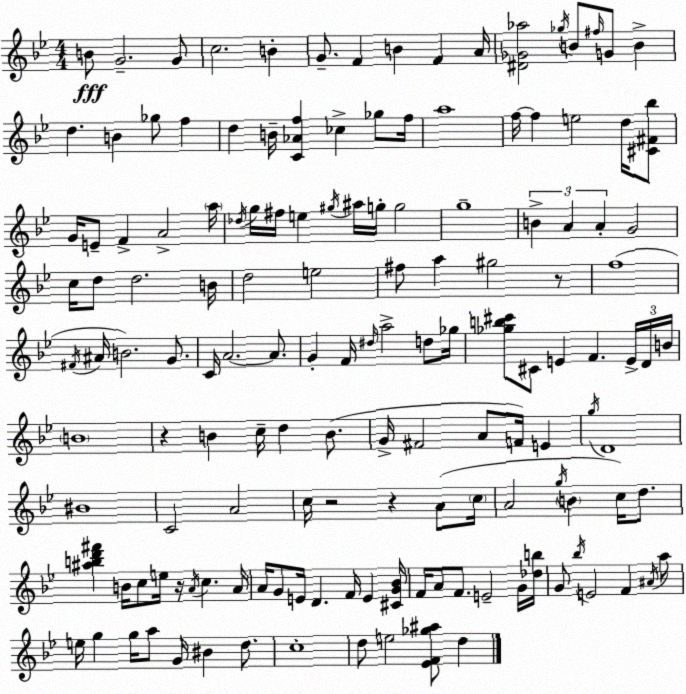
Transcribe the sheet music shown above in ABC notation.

X:1
T:
M:4/4
L:1/8
K:Gm
!fff!=B !tenuto!G6 G | c6 .=B2 | !tenuto!G3/2 F2 =B2 F2 A/2 | [^D_G_a]4 {/_g/2} =B {^f/2} =G !accent!=B2 |
d3 =B2 _g f2 | d2 !tenuto!=B/2 [C_Af]2 !accent!_c2 _g f/2 | a8 | f/2- f2 =e4 d/2 [^C^Fb] |
G/2 !tenuto!=E !accent!F2 !accent!A4 a/2 | {/_d/2} g/2 ^f/2 =e2 {/^g/2} ^a/2 .=g/2 =g4 | !tenuto!g8 | (3!accent!=B2 A2 .A2 G4 |
c/2 d d6 =B/2 | d4 =e4 | ^f a2 ^g4 z | (f8 |
{/^F/2} ^A/2 =B6) G3/2 | C/2 A6- A3/2 | .G2 F/2 {^d/2} !accent!a4 =d _g/2 | [_g=b^c'] ^C =E2 F3 (3!accent!=E/2 D/2 =B/2 |
=B8 | z2 =B2 !tenuto!c/2 d2 (=B3/2 | !accent!G/2 ^F4 A =F/2) =E2 | {/g/2} D8 |
^B8 | C4 A4 | c/2 z4 z2 (A c/2 | A4 {/g/2} =B2 c/2) d3/2 |
[^a=bd'^f']2 =B/2 c =e/2 z/2 {/=A/2} c3 =A/2 | A/2 G =E/2 D3 F/2 =E2 [^CGB]/2 | F/2 A F3/2 !tenuto!=E4 G/2 [_d=b]/2 | G {/b/2} =E4 F2 {/^A/2} =a |
=e/2 g2 g/2 a G/2 ^B2 d3/2 | .c8 | d =e4 [_EF_g^a] d2 |]